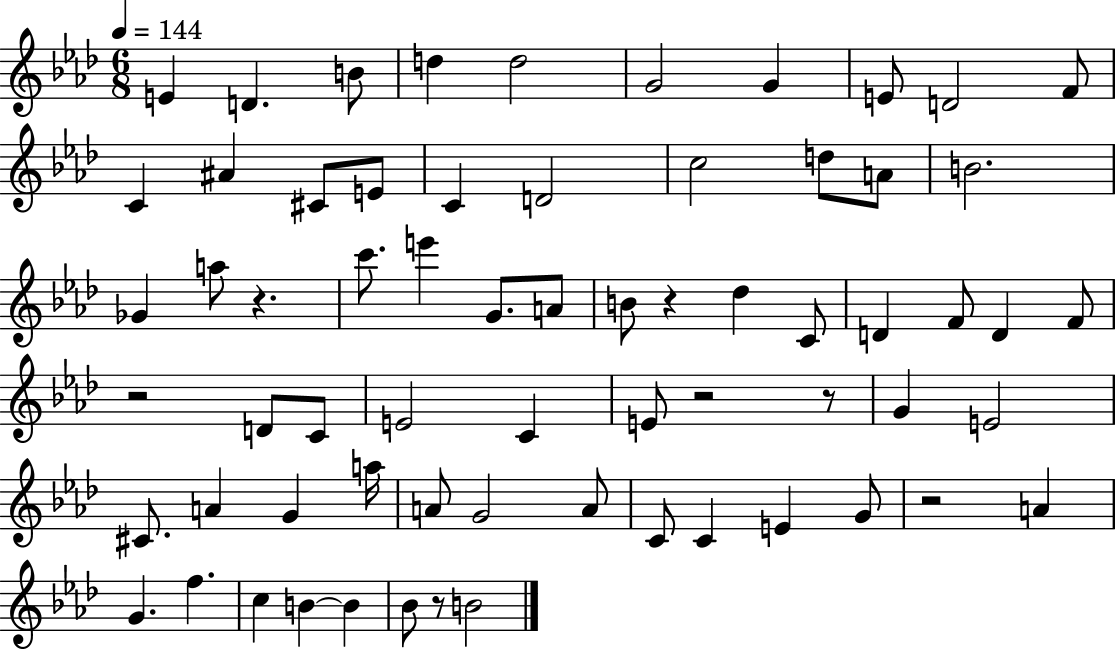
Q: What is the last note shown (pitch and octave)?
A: B4